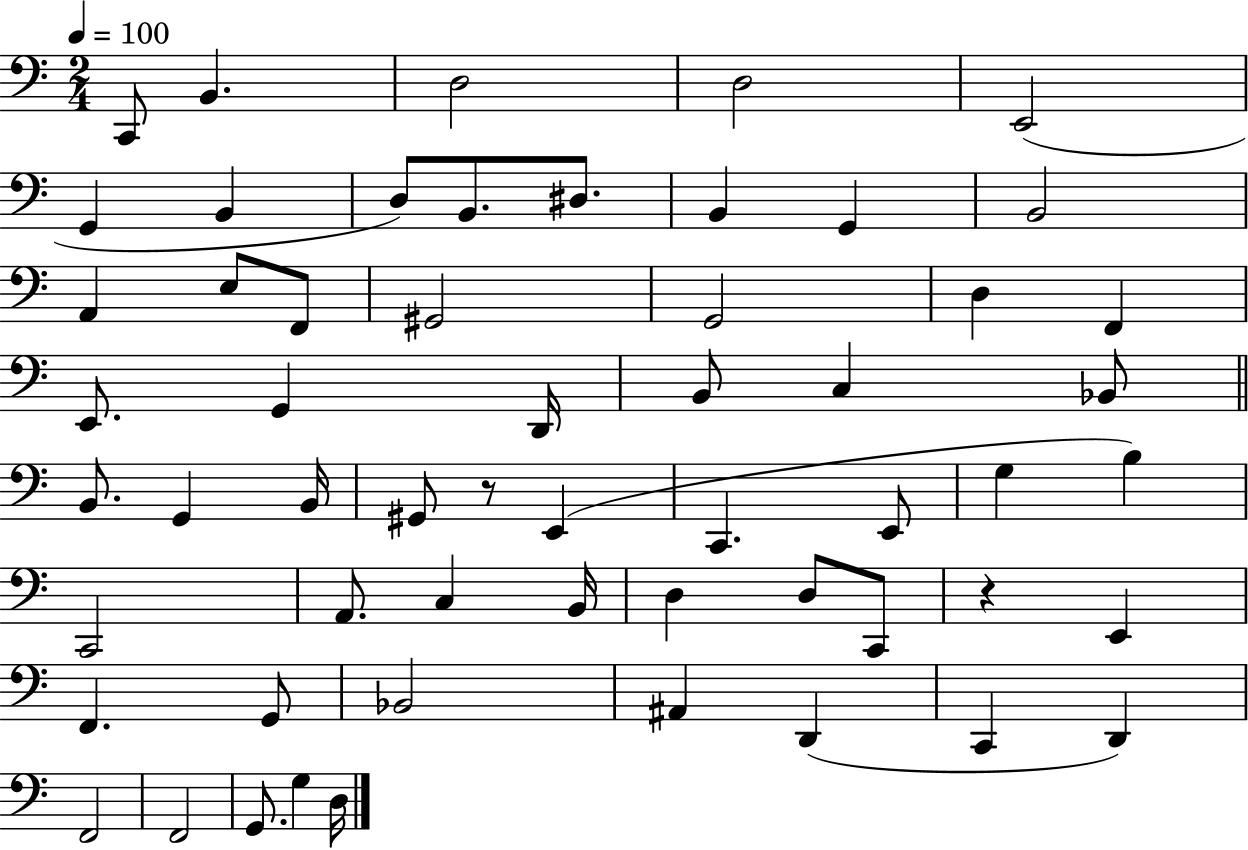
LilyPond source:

{
  \clef bass
  \numericTimeSignature
  \time 2/4
  \key c \major
  \tempo 4 = 100
  c,8 b,4. | d2 | d2 | e,2( | \break g,4 b,4 | d8) b,8. dis8. | b,4 g,4 | b,2 | \break a,4 e8 f,8 | gis,2 | g,2 | d4 f,4 | \break e,8. g,4 d,16 | b,8 c4 bes,8 | \bar "||" \break \key c \major b,8. g,4 b,16 | gis,8 r8 e,4( | c,4. e,8 | g4 b4) | \break c,2 | a,8. c4 b,16 | d4 d8 c,8 | r4 e,4 | \break f,4. g,8 | bes,2 | ais,4 d,4( | c,4 d,4) | \break f,2 | f,2 | g,8. g4 d16 | \bar "|."
}